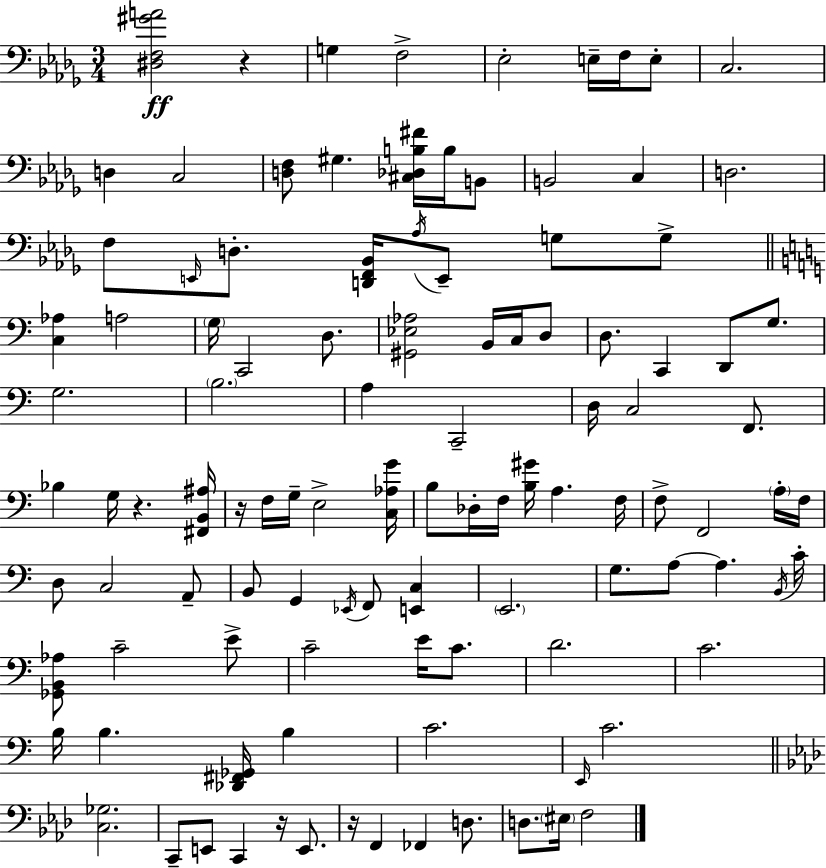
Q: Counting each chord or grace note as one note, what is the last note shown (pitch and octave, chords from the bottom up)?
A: F3